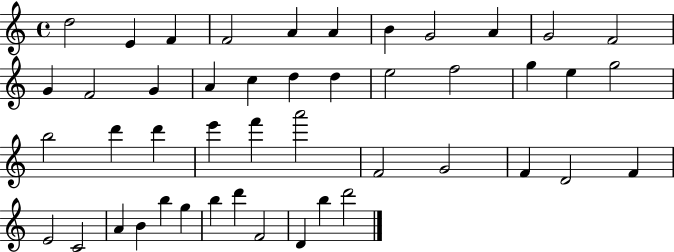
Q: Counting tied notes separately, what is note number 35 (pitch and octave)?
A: E4